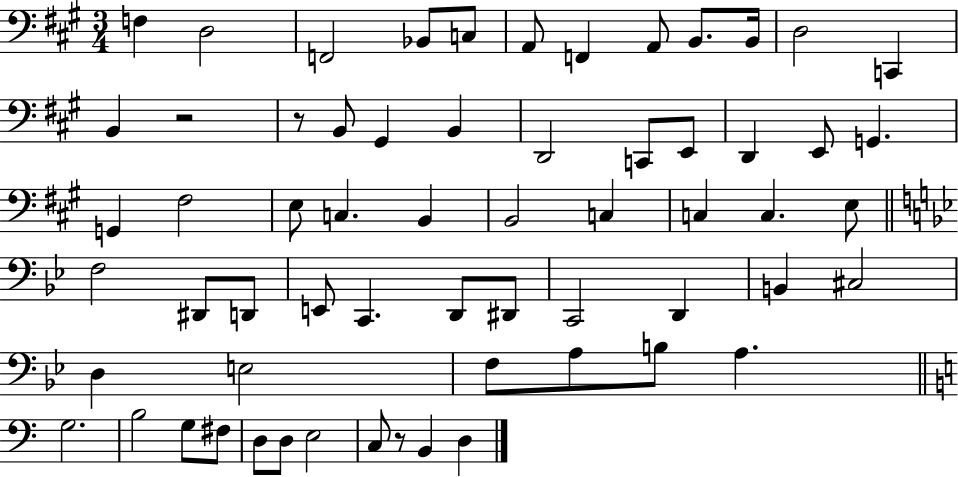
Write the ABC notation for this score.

X:1
T:
M:3/4
L:1/8
K:A clef=bass
=F,2 D,4 | =F,,4 _B,, =C, | A,, =F,,2 A,, B,,3/2 B,,/2 | D,4 =C,,2 |
B,,2 z4 | z B,, G,,2 B,,2 | D,,4 =C,, E,, | D,,2 E,, =G,,3 |
=G,,2 F,4 | E, =C,3 B,,2 | B,,4 =C,2 | =C,2 =C,3 E, ||
K:Bb clef=bass
F,4 ^D,, =D,, | =E,, C,,3 D,, ^D,, | C,,4 D,,2 | =B,,2 ^C,4 |
D,2 =E,4 | F, A, =B, A,3 ||
K:Am clef=bass
G,6 | B,4 G, ^F, | D, D, E,4 | C, z B,,2 D,2 |]